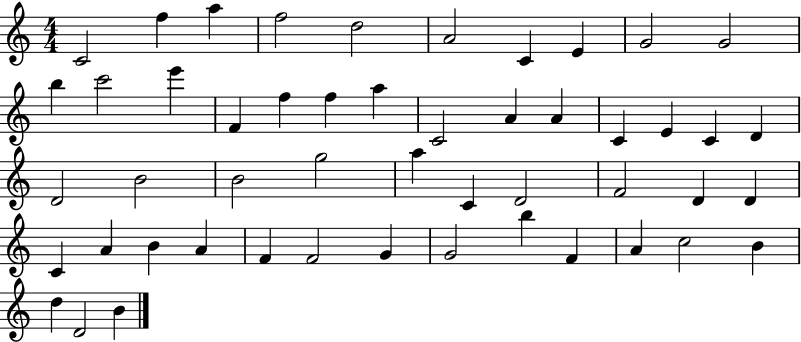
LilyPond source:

{
  \clef treble
  \numericTimeSignature
  \time 4/4
  \key c \major
  c'2 f''4 a''4 | f''2 d''2 | a'2 c'4 e'4 | g'2 g'2 | \break b''4 c'''2 e'''4 | f'4 f''4 f''4 a''4 | c'2 a'4 a'4 | c'4 e'4 c'4 d'4 | \break d'2 b'2 | b'2 g''2 | a''4 c'4 d'2 | f'2 d'4 d'4 | \break c'4 a'4 b'4 a'4 | f'4 f'2 g'4 | g'2 b''4 f'4 | a'4 c''2 b'4 | \break d''4 d'2 b'4 | \bar "|."
}